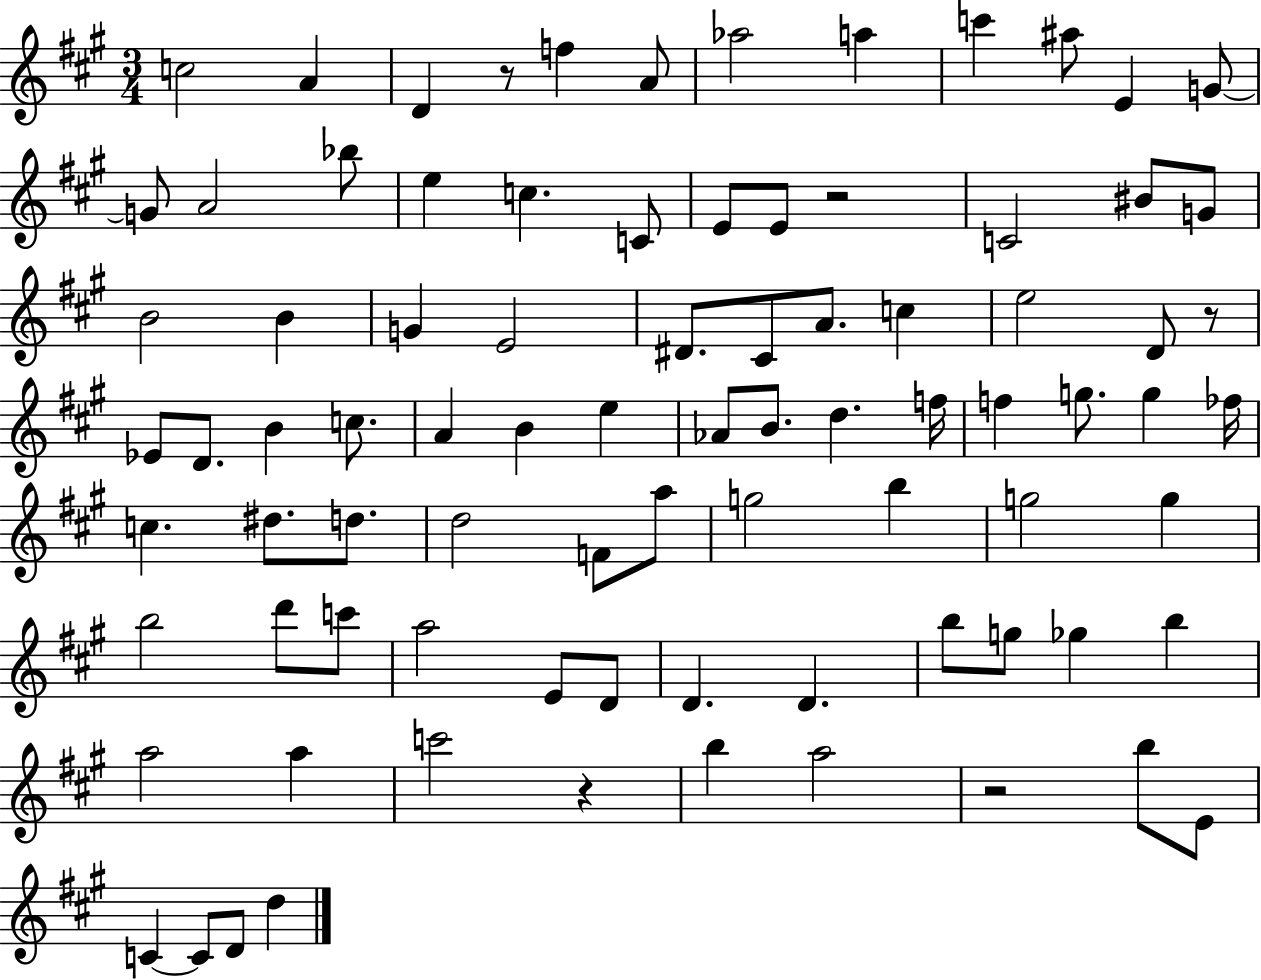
X:1
T:
M:3/4
L:1/8
K:A
=c4 A2 | D2 z =f2 A | _a4 =a2 | =c'2 ^a E2 =G- |
=G A4 _b | e2 =c3 =C | E E z4 | =C4 ^B =G |
B4 B2 | =G2 E4 | ^D3/2 C A3/2 =c2 | e4 D z |
_E D3/2 B2 =c3/2 | A2 B2 e2 | _A B3/2 d3 =f/2 | =f2 =g3/2 =g2 _f/2 |
=c3 ^d3/2 =d3/2 | d4 =F a | =g4 b2 | =g4 =g2 |
b4 d' =c' | a4 E D | D3 D3 | b =g _g2 b2 |
a4 a2 | =c'4 z2 | b2 a4 | z4 b E |
=C2- =C D d2 |]